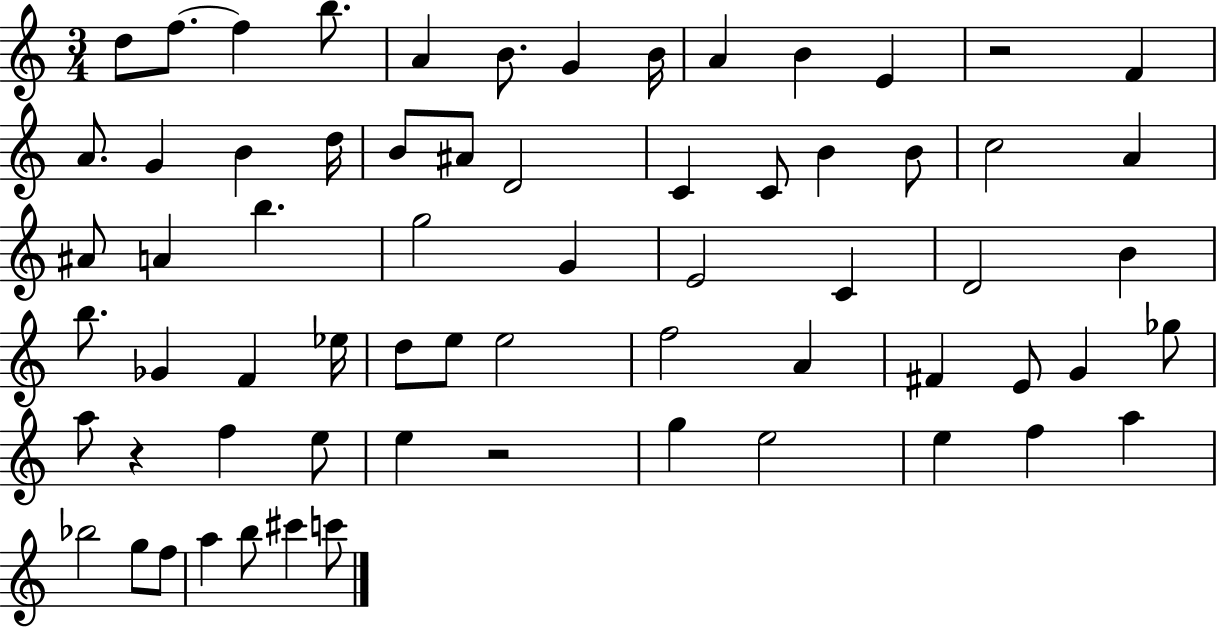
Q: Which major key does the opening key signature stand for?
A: C major